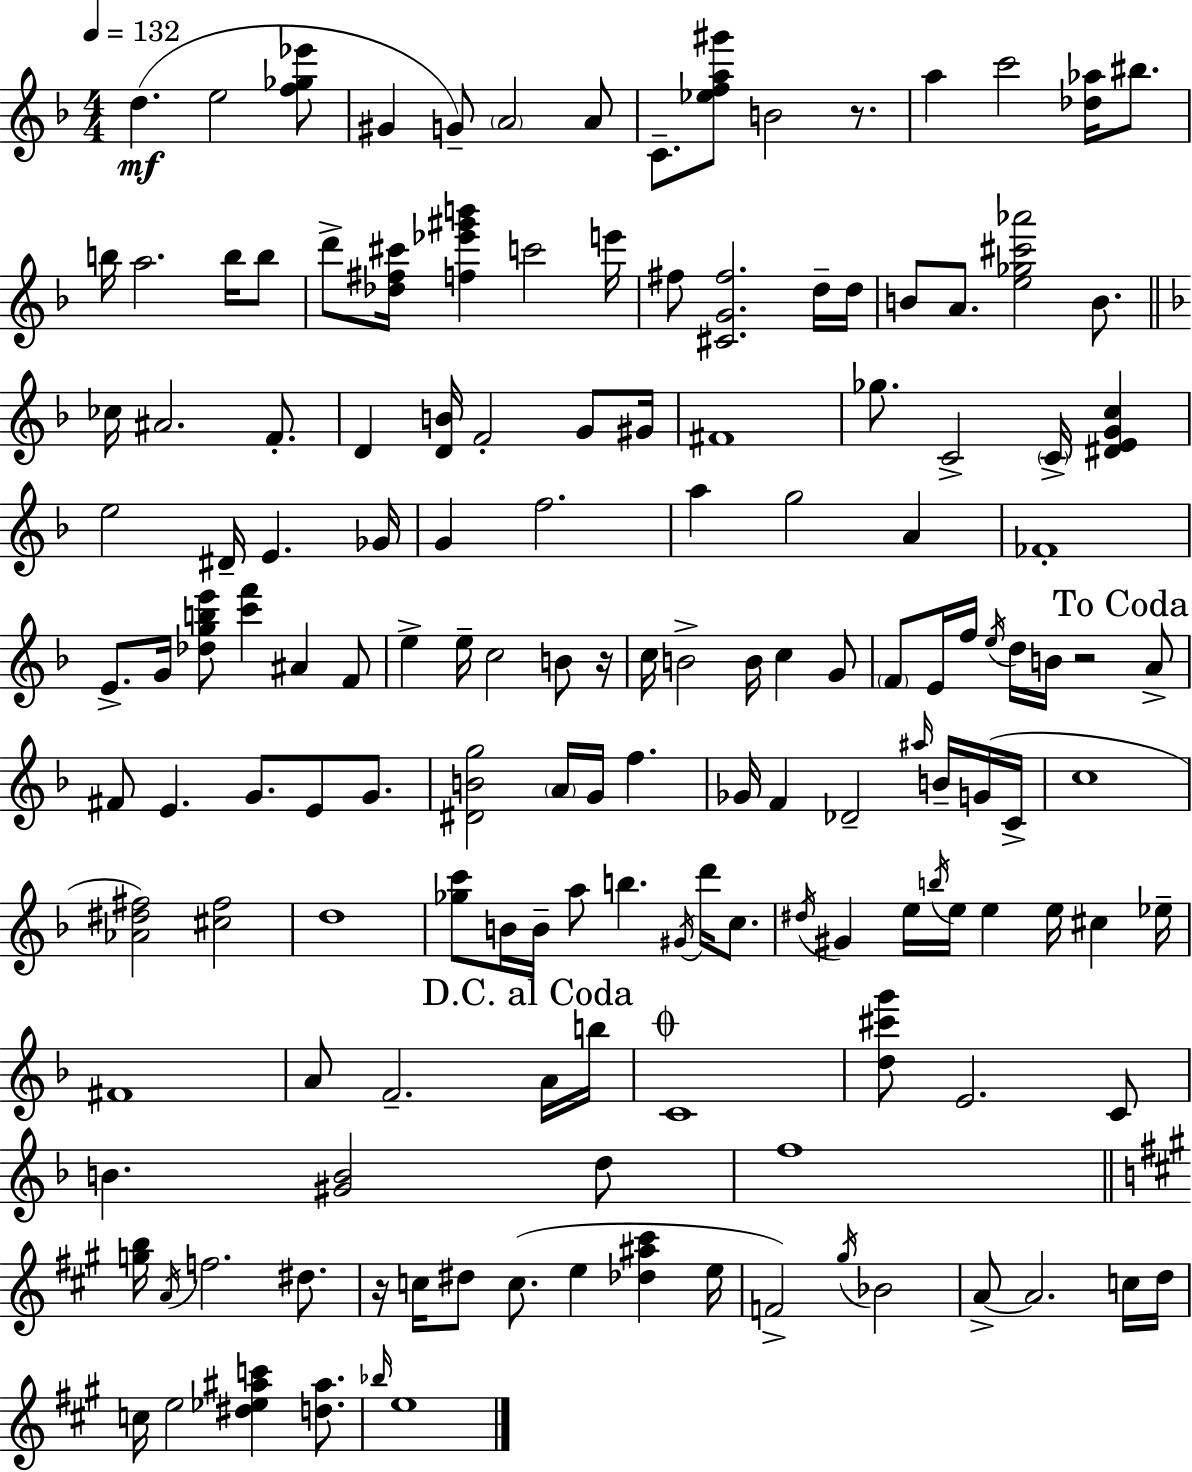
{
  \clef treble
  \numericTimeSignature
  \time 4/4
  \key f \major
  \tempo 4 = 132
  d''4.(\mf e''2 <f'' ges'' ees'''>8 | gis'4 g'8--) \parenthesize a'2 a'8 | c'8.-- <ees'' f'' a'' gis'''>8 b'2 r8. | a''4 c'''2 <des'' aes''>16 bis''8. | \break b''16 a''2. b''16 b''8 | d'''8-> <des'' fis'' cis'''>16 <f'' ees''' gis''' b'''>4 c'''2 e'''16 | fis''8 <cis' g' fis''>2. d''16-- d''16 | b'8 a'8. <e'' ges'' cis''' aes'''>2 b'8. | \break \bar "||" \break \key d \minor ces''16 ais'2. f'8.-. | d'4 <d' b'>16 f'2-. g'8 gis'16 | fis'1 | ges''8. c'2-> \parenthesize c'16-> <dis' e' g' c''>4 | \break e''2 dis'16-- e'4. ges'16 | g'4 f''2. | a''4 g''2 a'4 | fes'1-. | \break e'8.-> g'16 <des'' g'' b'' e'''>8 <c''' f'''>4 ais'4 f'8 | e''4-> e''16-- c''2 b'8 r16 | c''16 b'2-> b'16 c''4 g'8 | \parenthesize f'8 e'16 f''16 \acciaccatura { e''16 } d''16 b'16 r2 a'8-> | \break \once \override Score.RehearsalMark.break-visibility = #begin-of-line-invisible \once \override Score.RehearsalMark.self-alignment-X = #RIGHT \mark "To Coda" fis'8 e'4. g'8. e'8 g'8. | <dis' b' g''>2 \parenthesize a'16 g'16 f''4. | ges'16 f'4 des'2-- \grace { ais''16 } b'16-- g'16( c'16-> | c''1 | \break <aes' dis'' fis''>2) <cis'' fis''>2 | d''1 | <ges'' c'''>8 b'16 b'16-- a''8 b''4. \acciaccatura { gis'16 } d'''16 c''8. | \acciaccatura { dis''16 } gis'4 e''16 \acciaccatura { b''16 } e''16 e''4 e''16 cis''4 ees''16-- | \break fis'1 | a'8 f'2.-- a'16 b''16 | \once \override Score.RehearsalMark.break-visibility = #begin-of-line-invisible \once \override Score.RehearsalMark.self-alignment-X = #RIGHT \mark "D.C. al Coda" <>^\markup { \musicglyph "scripts.coda" } c'1 | <d'' cis''' g'''>8 e'2. c'8 | \break b'4. <gis' b'>2 d''8 | f''1 | \bar "||" \break \key a \major <g'' b''>16 \acciaccatura { a'16 } f''2. dis''8. | r16 c''16 dis''8 c''8.( e''4 <des'' ais'' cis'''>4 e''16 | f'2->) \acciaccatura { gis''16 } bes'2 | a'8->~ a'2. c''16 d''16 | \break c''16 e''2 <dis'' ees'' ais'' c'''>4 <d'' ais''>8. | \grace { bes''16 } e''1 | \bar "|."
}